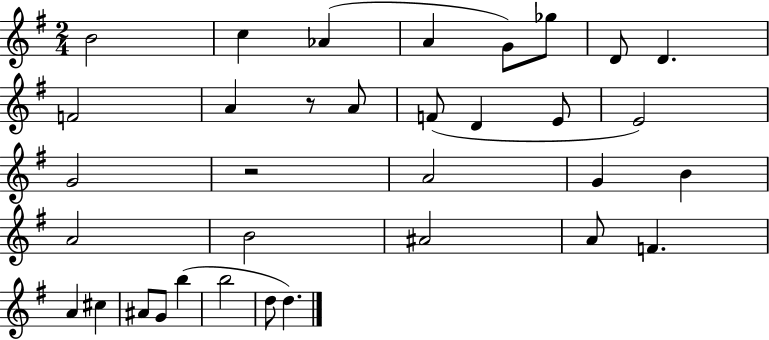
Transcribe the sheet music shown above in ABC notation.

X:1
T:
M:2/4
L:1/8
K:G
B4 | c2 (_A2 | A2 G) _g | D D3 |
=F4 | A2 z A | (=F D2 E | E4) |
G4 | z4 | A4 | G2 B2 |
A4 | B4 | ^A4 | A =F3 |
A2 ^c2 | ^A G (b2 | b4 | d d3) |]